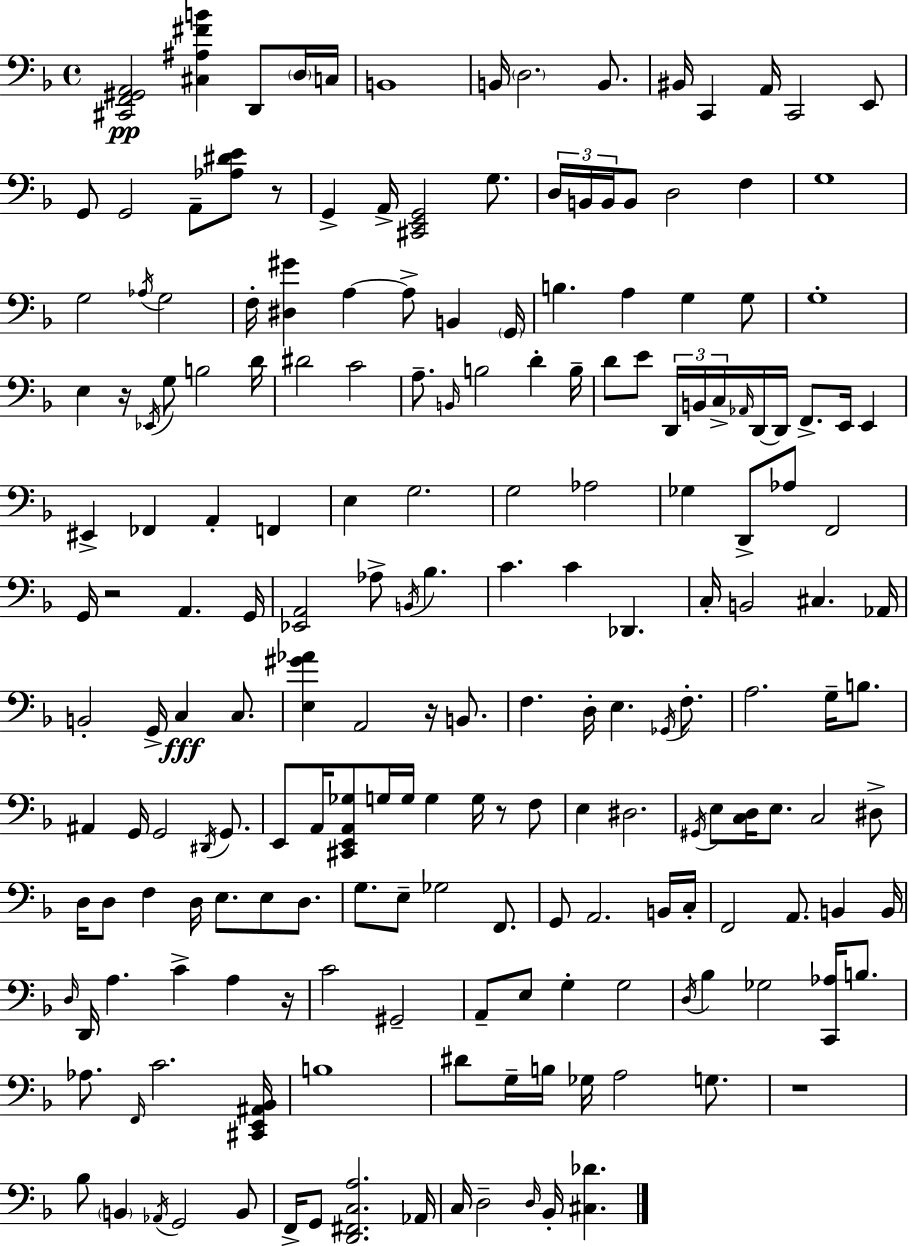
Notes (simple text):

[C#2,F2,G#2,A2]/h [C#3,A#3,F#4,B4]/q D2/e D3/s C3/s B2/w B2/s D3/h. B2/e. B#2/s C2/q A2/s C2/h E2/e G2/e G2/h A2/e [Ab3,D#4,E4]/e R/e G2/q A2/s [C#2,E2,G2]/h G3/e. 3(D3/s B2/s B2/s) B2/e D3/h F3/q G3/w G3/h {Ab3/s} G3/h F3/s [D#3,G#4]/q A3/q A3/e B2/q G2/s B3/q. A3/q G3/q G3/e G3/w E3/q R/s {Eb2/s} G3/e B3/h D4/s D#4/h C4/h A3/e. {B2/s} B3/h D4/q B3/s D4/e E4/e 3(D2/s B2/s C3/s) {Ab2/s} D2/s D2/s F2/e. E2/s E2/q E#2/q Fb2/q A2/q F2/q E3/q G3/h. G3/h Ab3/h Gb3/q D2/e Ab3/e F2/h G2/s R/h A2/q. G2/s [Eb2,A2]/h Ab3/e {B2/s} Bb3/q. C4/q. C4/q Db2/q. C3/s B2/h C#3/q. Ab2/s B2/h G2/s C3/q C3/e. [E3,G#4,Ab4]/q A2/h R/s B2/e. F3/q. D3/s E3/q. {Gb2/s} F3/e. A3/h. G3/s B3/e. A#2/q G2/s G2/h {D#2/s} G2/e. E2/e A2/s [C#2,E2,A2,Gb3]/e G3/s G3/s G3/q G3/s R/e F3/e E3/q D#3/h. {G#2/s} E3/e [C3,D3]/s E3/e. C3/h D#3/e D3/s D3/e F3/q D3/s E3/e. E3/e D3/e. G3/e. E3/e Gb3/h F2/e. G2/e A2/h. B2/s C3/s F2/h A2/e. B2/q B2/s {D3/s} D2/s A3/q. C4/q A3/q R/s C4/h G#2/h A2/e E3/e G3/q G3/h {D3/s} Bb3/q Gb3/h [C2,Ab3]/s B3/e. Ab3/e. {F2/s} C4/h. [C#2,E2,A#2,Bb2]/s B3/w D#4/e G3/s B3/s Gb3/s A3/h G3/e. R/w Bb3/e B2/q {Ab2/s} G2/h B2/e F2/s G2/e [D2,F#2,C3,A3]/h. Ab2/s C3/s D3/h {D3/s} Bb2/s [C#3,Db4]/q.